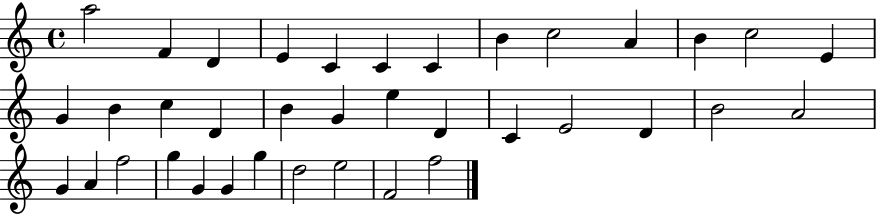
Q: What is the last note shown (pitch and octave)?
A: F5